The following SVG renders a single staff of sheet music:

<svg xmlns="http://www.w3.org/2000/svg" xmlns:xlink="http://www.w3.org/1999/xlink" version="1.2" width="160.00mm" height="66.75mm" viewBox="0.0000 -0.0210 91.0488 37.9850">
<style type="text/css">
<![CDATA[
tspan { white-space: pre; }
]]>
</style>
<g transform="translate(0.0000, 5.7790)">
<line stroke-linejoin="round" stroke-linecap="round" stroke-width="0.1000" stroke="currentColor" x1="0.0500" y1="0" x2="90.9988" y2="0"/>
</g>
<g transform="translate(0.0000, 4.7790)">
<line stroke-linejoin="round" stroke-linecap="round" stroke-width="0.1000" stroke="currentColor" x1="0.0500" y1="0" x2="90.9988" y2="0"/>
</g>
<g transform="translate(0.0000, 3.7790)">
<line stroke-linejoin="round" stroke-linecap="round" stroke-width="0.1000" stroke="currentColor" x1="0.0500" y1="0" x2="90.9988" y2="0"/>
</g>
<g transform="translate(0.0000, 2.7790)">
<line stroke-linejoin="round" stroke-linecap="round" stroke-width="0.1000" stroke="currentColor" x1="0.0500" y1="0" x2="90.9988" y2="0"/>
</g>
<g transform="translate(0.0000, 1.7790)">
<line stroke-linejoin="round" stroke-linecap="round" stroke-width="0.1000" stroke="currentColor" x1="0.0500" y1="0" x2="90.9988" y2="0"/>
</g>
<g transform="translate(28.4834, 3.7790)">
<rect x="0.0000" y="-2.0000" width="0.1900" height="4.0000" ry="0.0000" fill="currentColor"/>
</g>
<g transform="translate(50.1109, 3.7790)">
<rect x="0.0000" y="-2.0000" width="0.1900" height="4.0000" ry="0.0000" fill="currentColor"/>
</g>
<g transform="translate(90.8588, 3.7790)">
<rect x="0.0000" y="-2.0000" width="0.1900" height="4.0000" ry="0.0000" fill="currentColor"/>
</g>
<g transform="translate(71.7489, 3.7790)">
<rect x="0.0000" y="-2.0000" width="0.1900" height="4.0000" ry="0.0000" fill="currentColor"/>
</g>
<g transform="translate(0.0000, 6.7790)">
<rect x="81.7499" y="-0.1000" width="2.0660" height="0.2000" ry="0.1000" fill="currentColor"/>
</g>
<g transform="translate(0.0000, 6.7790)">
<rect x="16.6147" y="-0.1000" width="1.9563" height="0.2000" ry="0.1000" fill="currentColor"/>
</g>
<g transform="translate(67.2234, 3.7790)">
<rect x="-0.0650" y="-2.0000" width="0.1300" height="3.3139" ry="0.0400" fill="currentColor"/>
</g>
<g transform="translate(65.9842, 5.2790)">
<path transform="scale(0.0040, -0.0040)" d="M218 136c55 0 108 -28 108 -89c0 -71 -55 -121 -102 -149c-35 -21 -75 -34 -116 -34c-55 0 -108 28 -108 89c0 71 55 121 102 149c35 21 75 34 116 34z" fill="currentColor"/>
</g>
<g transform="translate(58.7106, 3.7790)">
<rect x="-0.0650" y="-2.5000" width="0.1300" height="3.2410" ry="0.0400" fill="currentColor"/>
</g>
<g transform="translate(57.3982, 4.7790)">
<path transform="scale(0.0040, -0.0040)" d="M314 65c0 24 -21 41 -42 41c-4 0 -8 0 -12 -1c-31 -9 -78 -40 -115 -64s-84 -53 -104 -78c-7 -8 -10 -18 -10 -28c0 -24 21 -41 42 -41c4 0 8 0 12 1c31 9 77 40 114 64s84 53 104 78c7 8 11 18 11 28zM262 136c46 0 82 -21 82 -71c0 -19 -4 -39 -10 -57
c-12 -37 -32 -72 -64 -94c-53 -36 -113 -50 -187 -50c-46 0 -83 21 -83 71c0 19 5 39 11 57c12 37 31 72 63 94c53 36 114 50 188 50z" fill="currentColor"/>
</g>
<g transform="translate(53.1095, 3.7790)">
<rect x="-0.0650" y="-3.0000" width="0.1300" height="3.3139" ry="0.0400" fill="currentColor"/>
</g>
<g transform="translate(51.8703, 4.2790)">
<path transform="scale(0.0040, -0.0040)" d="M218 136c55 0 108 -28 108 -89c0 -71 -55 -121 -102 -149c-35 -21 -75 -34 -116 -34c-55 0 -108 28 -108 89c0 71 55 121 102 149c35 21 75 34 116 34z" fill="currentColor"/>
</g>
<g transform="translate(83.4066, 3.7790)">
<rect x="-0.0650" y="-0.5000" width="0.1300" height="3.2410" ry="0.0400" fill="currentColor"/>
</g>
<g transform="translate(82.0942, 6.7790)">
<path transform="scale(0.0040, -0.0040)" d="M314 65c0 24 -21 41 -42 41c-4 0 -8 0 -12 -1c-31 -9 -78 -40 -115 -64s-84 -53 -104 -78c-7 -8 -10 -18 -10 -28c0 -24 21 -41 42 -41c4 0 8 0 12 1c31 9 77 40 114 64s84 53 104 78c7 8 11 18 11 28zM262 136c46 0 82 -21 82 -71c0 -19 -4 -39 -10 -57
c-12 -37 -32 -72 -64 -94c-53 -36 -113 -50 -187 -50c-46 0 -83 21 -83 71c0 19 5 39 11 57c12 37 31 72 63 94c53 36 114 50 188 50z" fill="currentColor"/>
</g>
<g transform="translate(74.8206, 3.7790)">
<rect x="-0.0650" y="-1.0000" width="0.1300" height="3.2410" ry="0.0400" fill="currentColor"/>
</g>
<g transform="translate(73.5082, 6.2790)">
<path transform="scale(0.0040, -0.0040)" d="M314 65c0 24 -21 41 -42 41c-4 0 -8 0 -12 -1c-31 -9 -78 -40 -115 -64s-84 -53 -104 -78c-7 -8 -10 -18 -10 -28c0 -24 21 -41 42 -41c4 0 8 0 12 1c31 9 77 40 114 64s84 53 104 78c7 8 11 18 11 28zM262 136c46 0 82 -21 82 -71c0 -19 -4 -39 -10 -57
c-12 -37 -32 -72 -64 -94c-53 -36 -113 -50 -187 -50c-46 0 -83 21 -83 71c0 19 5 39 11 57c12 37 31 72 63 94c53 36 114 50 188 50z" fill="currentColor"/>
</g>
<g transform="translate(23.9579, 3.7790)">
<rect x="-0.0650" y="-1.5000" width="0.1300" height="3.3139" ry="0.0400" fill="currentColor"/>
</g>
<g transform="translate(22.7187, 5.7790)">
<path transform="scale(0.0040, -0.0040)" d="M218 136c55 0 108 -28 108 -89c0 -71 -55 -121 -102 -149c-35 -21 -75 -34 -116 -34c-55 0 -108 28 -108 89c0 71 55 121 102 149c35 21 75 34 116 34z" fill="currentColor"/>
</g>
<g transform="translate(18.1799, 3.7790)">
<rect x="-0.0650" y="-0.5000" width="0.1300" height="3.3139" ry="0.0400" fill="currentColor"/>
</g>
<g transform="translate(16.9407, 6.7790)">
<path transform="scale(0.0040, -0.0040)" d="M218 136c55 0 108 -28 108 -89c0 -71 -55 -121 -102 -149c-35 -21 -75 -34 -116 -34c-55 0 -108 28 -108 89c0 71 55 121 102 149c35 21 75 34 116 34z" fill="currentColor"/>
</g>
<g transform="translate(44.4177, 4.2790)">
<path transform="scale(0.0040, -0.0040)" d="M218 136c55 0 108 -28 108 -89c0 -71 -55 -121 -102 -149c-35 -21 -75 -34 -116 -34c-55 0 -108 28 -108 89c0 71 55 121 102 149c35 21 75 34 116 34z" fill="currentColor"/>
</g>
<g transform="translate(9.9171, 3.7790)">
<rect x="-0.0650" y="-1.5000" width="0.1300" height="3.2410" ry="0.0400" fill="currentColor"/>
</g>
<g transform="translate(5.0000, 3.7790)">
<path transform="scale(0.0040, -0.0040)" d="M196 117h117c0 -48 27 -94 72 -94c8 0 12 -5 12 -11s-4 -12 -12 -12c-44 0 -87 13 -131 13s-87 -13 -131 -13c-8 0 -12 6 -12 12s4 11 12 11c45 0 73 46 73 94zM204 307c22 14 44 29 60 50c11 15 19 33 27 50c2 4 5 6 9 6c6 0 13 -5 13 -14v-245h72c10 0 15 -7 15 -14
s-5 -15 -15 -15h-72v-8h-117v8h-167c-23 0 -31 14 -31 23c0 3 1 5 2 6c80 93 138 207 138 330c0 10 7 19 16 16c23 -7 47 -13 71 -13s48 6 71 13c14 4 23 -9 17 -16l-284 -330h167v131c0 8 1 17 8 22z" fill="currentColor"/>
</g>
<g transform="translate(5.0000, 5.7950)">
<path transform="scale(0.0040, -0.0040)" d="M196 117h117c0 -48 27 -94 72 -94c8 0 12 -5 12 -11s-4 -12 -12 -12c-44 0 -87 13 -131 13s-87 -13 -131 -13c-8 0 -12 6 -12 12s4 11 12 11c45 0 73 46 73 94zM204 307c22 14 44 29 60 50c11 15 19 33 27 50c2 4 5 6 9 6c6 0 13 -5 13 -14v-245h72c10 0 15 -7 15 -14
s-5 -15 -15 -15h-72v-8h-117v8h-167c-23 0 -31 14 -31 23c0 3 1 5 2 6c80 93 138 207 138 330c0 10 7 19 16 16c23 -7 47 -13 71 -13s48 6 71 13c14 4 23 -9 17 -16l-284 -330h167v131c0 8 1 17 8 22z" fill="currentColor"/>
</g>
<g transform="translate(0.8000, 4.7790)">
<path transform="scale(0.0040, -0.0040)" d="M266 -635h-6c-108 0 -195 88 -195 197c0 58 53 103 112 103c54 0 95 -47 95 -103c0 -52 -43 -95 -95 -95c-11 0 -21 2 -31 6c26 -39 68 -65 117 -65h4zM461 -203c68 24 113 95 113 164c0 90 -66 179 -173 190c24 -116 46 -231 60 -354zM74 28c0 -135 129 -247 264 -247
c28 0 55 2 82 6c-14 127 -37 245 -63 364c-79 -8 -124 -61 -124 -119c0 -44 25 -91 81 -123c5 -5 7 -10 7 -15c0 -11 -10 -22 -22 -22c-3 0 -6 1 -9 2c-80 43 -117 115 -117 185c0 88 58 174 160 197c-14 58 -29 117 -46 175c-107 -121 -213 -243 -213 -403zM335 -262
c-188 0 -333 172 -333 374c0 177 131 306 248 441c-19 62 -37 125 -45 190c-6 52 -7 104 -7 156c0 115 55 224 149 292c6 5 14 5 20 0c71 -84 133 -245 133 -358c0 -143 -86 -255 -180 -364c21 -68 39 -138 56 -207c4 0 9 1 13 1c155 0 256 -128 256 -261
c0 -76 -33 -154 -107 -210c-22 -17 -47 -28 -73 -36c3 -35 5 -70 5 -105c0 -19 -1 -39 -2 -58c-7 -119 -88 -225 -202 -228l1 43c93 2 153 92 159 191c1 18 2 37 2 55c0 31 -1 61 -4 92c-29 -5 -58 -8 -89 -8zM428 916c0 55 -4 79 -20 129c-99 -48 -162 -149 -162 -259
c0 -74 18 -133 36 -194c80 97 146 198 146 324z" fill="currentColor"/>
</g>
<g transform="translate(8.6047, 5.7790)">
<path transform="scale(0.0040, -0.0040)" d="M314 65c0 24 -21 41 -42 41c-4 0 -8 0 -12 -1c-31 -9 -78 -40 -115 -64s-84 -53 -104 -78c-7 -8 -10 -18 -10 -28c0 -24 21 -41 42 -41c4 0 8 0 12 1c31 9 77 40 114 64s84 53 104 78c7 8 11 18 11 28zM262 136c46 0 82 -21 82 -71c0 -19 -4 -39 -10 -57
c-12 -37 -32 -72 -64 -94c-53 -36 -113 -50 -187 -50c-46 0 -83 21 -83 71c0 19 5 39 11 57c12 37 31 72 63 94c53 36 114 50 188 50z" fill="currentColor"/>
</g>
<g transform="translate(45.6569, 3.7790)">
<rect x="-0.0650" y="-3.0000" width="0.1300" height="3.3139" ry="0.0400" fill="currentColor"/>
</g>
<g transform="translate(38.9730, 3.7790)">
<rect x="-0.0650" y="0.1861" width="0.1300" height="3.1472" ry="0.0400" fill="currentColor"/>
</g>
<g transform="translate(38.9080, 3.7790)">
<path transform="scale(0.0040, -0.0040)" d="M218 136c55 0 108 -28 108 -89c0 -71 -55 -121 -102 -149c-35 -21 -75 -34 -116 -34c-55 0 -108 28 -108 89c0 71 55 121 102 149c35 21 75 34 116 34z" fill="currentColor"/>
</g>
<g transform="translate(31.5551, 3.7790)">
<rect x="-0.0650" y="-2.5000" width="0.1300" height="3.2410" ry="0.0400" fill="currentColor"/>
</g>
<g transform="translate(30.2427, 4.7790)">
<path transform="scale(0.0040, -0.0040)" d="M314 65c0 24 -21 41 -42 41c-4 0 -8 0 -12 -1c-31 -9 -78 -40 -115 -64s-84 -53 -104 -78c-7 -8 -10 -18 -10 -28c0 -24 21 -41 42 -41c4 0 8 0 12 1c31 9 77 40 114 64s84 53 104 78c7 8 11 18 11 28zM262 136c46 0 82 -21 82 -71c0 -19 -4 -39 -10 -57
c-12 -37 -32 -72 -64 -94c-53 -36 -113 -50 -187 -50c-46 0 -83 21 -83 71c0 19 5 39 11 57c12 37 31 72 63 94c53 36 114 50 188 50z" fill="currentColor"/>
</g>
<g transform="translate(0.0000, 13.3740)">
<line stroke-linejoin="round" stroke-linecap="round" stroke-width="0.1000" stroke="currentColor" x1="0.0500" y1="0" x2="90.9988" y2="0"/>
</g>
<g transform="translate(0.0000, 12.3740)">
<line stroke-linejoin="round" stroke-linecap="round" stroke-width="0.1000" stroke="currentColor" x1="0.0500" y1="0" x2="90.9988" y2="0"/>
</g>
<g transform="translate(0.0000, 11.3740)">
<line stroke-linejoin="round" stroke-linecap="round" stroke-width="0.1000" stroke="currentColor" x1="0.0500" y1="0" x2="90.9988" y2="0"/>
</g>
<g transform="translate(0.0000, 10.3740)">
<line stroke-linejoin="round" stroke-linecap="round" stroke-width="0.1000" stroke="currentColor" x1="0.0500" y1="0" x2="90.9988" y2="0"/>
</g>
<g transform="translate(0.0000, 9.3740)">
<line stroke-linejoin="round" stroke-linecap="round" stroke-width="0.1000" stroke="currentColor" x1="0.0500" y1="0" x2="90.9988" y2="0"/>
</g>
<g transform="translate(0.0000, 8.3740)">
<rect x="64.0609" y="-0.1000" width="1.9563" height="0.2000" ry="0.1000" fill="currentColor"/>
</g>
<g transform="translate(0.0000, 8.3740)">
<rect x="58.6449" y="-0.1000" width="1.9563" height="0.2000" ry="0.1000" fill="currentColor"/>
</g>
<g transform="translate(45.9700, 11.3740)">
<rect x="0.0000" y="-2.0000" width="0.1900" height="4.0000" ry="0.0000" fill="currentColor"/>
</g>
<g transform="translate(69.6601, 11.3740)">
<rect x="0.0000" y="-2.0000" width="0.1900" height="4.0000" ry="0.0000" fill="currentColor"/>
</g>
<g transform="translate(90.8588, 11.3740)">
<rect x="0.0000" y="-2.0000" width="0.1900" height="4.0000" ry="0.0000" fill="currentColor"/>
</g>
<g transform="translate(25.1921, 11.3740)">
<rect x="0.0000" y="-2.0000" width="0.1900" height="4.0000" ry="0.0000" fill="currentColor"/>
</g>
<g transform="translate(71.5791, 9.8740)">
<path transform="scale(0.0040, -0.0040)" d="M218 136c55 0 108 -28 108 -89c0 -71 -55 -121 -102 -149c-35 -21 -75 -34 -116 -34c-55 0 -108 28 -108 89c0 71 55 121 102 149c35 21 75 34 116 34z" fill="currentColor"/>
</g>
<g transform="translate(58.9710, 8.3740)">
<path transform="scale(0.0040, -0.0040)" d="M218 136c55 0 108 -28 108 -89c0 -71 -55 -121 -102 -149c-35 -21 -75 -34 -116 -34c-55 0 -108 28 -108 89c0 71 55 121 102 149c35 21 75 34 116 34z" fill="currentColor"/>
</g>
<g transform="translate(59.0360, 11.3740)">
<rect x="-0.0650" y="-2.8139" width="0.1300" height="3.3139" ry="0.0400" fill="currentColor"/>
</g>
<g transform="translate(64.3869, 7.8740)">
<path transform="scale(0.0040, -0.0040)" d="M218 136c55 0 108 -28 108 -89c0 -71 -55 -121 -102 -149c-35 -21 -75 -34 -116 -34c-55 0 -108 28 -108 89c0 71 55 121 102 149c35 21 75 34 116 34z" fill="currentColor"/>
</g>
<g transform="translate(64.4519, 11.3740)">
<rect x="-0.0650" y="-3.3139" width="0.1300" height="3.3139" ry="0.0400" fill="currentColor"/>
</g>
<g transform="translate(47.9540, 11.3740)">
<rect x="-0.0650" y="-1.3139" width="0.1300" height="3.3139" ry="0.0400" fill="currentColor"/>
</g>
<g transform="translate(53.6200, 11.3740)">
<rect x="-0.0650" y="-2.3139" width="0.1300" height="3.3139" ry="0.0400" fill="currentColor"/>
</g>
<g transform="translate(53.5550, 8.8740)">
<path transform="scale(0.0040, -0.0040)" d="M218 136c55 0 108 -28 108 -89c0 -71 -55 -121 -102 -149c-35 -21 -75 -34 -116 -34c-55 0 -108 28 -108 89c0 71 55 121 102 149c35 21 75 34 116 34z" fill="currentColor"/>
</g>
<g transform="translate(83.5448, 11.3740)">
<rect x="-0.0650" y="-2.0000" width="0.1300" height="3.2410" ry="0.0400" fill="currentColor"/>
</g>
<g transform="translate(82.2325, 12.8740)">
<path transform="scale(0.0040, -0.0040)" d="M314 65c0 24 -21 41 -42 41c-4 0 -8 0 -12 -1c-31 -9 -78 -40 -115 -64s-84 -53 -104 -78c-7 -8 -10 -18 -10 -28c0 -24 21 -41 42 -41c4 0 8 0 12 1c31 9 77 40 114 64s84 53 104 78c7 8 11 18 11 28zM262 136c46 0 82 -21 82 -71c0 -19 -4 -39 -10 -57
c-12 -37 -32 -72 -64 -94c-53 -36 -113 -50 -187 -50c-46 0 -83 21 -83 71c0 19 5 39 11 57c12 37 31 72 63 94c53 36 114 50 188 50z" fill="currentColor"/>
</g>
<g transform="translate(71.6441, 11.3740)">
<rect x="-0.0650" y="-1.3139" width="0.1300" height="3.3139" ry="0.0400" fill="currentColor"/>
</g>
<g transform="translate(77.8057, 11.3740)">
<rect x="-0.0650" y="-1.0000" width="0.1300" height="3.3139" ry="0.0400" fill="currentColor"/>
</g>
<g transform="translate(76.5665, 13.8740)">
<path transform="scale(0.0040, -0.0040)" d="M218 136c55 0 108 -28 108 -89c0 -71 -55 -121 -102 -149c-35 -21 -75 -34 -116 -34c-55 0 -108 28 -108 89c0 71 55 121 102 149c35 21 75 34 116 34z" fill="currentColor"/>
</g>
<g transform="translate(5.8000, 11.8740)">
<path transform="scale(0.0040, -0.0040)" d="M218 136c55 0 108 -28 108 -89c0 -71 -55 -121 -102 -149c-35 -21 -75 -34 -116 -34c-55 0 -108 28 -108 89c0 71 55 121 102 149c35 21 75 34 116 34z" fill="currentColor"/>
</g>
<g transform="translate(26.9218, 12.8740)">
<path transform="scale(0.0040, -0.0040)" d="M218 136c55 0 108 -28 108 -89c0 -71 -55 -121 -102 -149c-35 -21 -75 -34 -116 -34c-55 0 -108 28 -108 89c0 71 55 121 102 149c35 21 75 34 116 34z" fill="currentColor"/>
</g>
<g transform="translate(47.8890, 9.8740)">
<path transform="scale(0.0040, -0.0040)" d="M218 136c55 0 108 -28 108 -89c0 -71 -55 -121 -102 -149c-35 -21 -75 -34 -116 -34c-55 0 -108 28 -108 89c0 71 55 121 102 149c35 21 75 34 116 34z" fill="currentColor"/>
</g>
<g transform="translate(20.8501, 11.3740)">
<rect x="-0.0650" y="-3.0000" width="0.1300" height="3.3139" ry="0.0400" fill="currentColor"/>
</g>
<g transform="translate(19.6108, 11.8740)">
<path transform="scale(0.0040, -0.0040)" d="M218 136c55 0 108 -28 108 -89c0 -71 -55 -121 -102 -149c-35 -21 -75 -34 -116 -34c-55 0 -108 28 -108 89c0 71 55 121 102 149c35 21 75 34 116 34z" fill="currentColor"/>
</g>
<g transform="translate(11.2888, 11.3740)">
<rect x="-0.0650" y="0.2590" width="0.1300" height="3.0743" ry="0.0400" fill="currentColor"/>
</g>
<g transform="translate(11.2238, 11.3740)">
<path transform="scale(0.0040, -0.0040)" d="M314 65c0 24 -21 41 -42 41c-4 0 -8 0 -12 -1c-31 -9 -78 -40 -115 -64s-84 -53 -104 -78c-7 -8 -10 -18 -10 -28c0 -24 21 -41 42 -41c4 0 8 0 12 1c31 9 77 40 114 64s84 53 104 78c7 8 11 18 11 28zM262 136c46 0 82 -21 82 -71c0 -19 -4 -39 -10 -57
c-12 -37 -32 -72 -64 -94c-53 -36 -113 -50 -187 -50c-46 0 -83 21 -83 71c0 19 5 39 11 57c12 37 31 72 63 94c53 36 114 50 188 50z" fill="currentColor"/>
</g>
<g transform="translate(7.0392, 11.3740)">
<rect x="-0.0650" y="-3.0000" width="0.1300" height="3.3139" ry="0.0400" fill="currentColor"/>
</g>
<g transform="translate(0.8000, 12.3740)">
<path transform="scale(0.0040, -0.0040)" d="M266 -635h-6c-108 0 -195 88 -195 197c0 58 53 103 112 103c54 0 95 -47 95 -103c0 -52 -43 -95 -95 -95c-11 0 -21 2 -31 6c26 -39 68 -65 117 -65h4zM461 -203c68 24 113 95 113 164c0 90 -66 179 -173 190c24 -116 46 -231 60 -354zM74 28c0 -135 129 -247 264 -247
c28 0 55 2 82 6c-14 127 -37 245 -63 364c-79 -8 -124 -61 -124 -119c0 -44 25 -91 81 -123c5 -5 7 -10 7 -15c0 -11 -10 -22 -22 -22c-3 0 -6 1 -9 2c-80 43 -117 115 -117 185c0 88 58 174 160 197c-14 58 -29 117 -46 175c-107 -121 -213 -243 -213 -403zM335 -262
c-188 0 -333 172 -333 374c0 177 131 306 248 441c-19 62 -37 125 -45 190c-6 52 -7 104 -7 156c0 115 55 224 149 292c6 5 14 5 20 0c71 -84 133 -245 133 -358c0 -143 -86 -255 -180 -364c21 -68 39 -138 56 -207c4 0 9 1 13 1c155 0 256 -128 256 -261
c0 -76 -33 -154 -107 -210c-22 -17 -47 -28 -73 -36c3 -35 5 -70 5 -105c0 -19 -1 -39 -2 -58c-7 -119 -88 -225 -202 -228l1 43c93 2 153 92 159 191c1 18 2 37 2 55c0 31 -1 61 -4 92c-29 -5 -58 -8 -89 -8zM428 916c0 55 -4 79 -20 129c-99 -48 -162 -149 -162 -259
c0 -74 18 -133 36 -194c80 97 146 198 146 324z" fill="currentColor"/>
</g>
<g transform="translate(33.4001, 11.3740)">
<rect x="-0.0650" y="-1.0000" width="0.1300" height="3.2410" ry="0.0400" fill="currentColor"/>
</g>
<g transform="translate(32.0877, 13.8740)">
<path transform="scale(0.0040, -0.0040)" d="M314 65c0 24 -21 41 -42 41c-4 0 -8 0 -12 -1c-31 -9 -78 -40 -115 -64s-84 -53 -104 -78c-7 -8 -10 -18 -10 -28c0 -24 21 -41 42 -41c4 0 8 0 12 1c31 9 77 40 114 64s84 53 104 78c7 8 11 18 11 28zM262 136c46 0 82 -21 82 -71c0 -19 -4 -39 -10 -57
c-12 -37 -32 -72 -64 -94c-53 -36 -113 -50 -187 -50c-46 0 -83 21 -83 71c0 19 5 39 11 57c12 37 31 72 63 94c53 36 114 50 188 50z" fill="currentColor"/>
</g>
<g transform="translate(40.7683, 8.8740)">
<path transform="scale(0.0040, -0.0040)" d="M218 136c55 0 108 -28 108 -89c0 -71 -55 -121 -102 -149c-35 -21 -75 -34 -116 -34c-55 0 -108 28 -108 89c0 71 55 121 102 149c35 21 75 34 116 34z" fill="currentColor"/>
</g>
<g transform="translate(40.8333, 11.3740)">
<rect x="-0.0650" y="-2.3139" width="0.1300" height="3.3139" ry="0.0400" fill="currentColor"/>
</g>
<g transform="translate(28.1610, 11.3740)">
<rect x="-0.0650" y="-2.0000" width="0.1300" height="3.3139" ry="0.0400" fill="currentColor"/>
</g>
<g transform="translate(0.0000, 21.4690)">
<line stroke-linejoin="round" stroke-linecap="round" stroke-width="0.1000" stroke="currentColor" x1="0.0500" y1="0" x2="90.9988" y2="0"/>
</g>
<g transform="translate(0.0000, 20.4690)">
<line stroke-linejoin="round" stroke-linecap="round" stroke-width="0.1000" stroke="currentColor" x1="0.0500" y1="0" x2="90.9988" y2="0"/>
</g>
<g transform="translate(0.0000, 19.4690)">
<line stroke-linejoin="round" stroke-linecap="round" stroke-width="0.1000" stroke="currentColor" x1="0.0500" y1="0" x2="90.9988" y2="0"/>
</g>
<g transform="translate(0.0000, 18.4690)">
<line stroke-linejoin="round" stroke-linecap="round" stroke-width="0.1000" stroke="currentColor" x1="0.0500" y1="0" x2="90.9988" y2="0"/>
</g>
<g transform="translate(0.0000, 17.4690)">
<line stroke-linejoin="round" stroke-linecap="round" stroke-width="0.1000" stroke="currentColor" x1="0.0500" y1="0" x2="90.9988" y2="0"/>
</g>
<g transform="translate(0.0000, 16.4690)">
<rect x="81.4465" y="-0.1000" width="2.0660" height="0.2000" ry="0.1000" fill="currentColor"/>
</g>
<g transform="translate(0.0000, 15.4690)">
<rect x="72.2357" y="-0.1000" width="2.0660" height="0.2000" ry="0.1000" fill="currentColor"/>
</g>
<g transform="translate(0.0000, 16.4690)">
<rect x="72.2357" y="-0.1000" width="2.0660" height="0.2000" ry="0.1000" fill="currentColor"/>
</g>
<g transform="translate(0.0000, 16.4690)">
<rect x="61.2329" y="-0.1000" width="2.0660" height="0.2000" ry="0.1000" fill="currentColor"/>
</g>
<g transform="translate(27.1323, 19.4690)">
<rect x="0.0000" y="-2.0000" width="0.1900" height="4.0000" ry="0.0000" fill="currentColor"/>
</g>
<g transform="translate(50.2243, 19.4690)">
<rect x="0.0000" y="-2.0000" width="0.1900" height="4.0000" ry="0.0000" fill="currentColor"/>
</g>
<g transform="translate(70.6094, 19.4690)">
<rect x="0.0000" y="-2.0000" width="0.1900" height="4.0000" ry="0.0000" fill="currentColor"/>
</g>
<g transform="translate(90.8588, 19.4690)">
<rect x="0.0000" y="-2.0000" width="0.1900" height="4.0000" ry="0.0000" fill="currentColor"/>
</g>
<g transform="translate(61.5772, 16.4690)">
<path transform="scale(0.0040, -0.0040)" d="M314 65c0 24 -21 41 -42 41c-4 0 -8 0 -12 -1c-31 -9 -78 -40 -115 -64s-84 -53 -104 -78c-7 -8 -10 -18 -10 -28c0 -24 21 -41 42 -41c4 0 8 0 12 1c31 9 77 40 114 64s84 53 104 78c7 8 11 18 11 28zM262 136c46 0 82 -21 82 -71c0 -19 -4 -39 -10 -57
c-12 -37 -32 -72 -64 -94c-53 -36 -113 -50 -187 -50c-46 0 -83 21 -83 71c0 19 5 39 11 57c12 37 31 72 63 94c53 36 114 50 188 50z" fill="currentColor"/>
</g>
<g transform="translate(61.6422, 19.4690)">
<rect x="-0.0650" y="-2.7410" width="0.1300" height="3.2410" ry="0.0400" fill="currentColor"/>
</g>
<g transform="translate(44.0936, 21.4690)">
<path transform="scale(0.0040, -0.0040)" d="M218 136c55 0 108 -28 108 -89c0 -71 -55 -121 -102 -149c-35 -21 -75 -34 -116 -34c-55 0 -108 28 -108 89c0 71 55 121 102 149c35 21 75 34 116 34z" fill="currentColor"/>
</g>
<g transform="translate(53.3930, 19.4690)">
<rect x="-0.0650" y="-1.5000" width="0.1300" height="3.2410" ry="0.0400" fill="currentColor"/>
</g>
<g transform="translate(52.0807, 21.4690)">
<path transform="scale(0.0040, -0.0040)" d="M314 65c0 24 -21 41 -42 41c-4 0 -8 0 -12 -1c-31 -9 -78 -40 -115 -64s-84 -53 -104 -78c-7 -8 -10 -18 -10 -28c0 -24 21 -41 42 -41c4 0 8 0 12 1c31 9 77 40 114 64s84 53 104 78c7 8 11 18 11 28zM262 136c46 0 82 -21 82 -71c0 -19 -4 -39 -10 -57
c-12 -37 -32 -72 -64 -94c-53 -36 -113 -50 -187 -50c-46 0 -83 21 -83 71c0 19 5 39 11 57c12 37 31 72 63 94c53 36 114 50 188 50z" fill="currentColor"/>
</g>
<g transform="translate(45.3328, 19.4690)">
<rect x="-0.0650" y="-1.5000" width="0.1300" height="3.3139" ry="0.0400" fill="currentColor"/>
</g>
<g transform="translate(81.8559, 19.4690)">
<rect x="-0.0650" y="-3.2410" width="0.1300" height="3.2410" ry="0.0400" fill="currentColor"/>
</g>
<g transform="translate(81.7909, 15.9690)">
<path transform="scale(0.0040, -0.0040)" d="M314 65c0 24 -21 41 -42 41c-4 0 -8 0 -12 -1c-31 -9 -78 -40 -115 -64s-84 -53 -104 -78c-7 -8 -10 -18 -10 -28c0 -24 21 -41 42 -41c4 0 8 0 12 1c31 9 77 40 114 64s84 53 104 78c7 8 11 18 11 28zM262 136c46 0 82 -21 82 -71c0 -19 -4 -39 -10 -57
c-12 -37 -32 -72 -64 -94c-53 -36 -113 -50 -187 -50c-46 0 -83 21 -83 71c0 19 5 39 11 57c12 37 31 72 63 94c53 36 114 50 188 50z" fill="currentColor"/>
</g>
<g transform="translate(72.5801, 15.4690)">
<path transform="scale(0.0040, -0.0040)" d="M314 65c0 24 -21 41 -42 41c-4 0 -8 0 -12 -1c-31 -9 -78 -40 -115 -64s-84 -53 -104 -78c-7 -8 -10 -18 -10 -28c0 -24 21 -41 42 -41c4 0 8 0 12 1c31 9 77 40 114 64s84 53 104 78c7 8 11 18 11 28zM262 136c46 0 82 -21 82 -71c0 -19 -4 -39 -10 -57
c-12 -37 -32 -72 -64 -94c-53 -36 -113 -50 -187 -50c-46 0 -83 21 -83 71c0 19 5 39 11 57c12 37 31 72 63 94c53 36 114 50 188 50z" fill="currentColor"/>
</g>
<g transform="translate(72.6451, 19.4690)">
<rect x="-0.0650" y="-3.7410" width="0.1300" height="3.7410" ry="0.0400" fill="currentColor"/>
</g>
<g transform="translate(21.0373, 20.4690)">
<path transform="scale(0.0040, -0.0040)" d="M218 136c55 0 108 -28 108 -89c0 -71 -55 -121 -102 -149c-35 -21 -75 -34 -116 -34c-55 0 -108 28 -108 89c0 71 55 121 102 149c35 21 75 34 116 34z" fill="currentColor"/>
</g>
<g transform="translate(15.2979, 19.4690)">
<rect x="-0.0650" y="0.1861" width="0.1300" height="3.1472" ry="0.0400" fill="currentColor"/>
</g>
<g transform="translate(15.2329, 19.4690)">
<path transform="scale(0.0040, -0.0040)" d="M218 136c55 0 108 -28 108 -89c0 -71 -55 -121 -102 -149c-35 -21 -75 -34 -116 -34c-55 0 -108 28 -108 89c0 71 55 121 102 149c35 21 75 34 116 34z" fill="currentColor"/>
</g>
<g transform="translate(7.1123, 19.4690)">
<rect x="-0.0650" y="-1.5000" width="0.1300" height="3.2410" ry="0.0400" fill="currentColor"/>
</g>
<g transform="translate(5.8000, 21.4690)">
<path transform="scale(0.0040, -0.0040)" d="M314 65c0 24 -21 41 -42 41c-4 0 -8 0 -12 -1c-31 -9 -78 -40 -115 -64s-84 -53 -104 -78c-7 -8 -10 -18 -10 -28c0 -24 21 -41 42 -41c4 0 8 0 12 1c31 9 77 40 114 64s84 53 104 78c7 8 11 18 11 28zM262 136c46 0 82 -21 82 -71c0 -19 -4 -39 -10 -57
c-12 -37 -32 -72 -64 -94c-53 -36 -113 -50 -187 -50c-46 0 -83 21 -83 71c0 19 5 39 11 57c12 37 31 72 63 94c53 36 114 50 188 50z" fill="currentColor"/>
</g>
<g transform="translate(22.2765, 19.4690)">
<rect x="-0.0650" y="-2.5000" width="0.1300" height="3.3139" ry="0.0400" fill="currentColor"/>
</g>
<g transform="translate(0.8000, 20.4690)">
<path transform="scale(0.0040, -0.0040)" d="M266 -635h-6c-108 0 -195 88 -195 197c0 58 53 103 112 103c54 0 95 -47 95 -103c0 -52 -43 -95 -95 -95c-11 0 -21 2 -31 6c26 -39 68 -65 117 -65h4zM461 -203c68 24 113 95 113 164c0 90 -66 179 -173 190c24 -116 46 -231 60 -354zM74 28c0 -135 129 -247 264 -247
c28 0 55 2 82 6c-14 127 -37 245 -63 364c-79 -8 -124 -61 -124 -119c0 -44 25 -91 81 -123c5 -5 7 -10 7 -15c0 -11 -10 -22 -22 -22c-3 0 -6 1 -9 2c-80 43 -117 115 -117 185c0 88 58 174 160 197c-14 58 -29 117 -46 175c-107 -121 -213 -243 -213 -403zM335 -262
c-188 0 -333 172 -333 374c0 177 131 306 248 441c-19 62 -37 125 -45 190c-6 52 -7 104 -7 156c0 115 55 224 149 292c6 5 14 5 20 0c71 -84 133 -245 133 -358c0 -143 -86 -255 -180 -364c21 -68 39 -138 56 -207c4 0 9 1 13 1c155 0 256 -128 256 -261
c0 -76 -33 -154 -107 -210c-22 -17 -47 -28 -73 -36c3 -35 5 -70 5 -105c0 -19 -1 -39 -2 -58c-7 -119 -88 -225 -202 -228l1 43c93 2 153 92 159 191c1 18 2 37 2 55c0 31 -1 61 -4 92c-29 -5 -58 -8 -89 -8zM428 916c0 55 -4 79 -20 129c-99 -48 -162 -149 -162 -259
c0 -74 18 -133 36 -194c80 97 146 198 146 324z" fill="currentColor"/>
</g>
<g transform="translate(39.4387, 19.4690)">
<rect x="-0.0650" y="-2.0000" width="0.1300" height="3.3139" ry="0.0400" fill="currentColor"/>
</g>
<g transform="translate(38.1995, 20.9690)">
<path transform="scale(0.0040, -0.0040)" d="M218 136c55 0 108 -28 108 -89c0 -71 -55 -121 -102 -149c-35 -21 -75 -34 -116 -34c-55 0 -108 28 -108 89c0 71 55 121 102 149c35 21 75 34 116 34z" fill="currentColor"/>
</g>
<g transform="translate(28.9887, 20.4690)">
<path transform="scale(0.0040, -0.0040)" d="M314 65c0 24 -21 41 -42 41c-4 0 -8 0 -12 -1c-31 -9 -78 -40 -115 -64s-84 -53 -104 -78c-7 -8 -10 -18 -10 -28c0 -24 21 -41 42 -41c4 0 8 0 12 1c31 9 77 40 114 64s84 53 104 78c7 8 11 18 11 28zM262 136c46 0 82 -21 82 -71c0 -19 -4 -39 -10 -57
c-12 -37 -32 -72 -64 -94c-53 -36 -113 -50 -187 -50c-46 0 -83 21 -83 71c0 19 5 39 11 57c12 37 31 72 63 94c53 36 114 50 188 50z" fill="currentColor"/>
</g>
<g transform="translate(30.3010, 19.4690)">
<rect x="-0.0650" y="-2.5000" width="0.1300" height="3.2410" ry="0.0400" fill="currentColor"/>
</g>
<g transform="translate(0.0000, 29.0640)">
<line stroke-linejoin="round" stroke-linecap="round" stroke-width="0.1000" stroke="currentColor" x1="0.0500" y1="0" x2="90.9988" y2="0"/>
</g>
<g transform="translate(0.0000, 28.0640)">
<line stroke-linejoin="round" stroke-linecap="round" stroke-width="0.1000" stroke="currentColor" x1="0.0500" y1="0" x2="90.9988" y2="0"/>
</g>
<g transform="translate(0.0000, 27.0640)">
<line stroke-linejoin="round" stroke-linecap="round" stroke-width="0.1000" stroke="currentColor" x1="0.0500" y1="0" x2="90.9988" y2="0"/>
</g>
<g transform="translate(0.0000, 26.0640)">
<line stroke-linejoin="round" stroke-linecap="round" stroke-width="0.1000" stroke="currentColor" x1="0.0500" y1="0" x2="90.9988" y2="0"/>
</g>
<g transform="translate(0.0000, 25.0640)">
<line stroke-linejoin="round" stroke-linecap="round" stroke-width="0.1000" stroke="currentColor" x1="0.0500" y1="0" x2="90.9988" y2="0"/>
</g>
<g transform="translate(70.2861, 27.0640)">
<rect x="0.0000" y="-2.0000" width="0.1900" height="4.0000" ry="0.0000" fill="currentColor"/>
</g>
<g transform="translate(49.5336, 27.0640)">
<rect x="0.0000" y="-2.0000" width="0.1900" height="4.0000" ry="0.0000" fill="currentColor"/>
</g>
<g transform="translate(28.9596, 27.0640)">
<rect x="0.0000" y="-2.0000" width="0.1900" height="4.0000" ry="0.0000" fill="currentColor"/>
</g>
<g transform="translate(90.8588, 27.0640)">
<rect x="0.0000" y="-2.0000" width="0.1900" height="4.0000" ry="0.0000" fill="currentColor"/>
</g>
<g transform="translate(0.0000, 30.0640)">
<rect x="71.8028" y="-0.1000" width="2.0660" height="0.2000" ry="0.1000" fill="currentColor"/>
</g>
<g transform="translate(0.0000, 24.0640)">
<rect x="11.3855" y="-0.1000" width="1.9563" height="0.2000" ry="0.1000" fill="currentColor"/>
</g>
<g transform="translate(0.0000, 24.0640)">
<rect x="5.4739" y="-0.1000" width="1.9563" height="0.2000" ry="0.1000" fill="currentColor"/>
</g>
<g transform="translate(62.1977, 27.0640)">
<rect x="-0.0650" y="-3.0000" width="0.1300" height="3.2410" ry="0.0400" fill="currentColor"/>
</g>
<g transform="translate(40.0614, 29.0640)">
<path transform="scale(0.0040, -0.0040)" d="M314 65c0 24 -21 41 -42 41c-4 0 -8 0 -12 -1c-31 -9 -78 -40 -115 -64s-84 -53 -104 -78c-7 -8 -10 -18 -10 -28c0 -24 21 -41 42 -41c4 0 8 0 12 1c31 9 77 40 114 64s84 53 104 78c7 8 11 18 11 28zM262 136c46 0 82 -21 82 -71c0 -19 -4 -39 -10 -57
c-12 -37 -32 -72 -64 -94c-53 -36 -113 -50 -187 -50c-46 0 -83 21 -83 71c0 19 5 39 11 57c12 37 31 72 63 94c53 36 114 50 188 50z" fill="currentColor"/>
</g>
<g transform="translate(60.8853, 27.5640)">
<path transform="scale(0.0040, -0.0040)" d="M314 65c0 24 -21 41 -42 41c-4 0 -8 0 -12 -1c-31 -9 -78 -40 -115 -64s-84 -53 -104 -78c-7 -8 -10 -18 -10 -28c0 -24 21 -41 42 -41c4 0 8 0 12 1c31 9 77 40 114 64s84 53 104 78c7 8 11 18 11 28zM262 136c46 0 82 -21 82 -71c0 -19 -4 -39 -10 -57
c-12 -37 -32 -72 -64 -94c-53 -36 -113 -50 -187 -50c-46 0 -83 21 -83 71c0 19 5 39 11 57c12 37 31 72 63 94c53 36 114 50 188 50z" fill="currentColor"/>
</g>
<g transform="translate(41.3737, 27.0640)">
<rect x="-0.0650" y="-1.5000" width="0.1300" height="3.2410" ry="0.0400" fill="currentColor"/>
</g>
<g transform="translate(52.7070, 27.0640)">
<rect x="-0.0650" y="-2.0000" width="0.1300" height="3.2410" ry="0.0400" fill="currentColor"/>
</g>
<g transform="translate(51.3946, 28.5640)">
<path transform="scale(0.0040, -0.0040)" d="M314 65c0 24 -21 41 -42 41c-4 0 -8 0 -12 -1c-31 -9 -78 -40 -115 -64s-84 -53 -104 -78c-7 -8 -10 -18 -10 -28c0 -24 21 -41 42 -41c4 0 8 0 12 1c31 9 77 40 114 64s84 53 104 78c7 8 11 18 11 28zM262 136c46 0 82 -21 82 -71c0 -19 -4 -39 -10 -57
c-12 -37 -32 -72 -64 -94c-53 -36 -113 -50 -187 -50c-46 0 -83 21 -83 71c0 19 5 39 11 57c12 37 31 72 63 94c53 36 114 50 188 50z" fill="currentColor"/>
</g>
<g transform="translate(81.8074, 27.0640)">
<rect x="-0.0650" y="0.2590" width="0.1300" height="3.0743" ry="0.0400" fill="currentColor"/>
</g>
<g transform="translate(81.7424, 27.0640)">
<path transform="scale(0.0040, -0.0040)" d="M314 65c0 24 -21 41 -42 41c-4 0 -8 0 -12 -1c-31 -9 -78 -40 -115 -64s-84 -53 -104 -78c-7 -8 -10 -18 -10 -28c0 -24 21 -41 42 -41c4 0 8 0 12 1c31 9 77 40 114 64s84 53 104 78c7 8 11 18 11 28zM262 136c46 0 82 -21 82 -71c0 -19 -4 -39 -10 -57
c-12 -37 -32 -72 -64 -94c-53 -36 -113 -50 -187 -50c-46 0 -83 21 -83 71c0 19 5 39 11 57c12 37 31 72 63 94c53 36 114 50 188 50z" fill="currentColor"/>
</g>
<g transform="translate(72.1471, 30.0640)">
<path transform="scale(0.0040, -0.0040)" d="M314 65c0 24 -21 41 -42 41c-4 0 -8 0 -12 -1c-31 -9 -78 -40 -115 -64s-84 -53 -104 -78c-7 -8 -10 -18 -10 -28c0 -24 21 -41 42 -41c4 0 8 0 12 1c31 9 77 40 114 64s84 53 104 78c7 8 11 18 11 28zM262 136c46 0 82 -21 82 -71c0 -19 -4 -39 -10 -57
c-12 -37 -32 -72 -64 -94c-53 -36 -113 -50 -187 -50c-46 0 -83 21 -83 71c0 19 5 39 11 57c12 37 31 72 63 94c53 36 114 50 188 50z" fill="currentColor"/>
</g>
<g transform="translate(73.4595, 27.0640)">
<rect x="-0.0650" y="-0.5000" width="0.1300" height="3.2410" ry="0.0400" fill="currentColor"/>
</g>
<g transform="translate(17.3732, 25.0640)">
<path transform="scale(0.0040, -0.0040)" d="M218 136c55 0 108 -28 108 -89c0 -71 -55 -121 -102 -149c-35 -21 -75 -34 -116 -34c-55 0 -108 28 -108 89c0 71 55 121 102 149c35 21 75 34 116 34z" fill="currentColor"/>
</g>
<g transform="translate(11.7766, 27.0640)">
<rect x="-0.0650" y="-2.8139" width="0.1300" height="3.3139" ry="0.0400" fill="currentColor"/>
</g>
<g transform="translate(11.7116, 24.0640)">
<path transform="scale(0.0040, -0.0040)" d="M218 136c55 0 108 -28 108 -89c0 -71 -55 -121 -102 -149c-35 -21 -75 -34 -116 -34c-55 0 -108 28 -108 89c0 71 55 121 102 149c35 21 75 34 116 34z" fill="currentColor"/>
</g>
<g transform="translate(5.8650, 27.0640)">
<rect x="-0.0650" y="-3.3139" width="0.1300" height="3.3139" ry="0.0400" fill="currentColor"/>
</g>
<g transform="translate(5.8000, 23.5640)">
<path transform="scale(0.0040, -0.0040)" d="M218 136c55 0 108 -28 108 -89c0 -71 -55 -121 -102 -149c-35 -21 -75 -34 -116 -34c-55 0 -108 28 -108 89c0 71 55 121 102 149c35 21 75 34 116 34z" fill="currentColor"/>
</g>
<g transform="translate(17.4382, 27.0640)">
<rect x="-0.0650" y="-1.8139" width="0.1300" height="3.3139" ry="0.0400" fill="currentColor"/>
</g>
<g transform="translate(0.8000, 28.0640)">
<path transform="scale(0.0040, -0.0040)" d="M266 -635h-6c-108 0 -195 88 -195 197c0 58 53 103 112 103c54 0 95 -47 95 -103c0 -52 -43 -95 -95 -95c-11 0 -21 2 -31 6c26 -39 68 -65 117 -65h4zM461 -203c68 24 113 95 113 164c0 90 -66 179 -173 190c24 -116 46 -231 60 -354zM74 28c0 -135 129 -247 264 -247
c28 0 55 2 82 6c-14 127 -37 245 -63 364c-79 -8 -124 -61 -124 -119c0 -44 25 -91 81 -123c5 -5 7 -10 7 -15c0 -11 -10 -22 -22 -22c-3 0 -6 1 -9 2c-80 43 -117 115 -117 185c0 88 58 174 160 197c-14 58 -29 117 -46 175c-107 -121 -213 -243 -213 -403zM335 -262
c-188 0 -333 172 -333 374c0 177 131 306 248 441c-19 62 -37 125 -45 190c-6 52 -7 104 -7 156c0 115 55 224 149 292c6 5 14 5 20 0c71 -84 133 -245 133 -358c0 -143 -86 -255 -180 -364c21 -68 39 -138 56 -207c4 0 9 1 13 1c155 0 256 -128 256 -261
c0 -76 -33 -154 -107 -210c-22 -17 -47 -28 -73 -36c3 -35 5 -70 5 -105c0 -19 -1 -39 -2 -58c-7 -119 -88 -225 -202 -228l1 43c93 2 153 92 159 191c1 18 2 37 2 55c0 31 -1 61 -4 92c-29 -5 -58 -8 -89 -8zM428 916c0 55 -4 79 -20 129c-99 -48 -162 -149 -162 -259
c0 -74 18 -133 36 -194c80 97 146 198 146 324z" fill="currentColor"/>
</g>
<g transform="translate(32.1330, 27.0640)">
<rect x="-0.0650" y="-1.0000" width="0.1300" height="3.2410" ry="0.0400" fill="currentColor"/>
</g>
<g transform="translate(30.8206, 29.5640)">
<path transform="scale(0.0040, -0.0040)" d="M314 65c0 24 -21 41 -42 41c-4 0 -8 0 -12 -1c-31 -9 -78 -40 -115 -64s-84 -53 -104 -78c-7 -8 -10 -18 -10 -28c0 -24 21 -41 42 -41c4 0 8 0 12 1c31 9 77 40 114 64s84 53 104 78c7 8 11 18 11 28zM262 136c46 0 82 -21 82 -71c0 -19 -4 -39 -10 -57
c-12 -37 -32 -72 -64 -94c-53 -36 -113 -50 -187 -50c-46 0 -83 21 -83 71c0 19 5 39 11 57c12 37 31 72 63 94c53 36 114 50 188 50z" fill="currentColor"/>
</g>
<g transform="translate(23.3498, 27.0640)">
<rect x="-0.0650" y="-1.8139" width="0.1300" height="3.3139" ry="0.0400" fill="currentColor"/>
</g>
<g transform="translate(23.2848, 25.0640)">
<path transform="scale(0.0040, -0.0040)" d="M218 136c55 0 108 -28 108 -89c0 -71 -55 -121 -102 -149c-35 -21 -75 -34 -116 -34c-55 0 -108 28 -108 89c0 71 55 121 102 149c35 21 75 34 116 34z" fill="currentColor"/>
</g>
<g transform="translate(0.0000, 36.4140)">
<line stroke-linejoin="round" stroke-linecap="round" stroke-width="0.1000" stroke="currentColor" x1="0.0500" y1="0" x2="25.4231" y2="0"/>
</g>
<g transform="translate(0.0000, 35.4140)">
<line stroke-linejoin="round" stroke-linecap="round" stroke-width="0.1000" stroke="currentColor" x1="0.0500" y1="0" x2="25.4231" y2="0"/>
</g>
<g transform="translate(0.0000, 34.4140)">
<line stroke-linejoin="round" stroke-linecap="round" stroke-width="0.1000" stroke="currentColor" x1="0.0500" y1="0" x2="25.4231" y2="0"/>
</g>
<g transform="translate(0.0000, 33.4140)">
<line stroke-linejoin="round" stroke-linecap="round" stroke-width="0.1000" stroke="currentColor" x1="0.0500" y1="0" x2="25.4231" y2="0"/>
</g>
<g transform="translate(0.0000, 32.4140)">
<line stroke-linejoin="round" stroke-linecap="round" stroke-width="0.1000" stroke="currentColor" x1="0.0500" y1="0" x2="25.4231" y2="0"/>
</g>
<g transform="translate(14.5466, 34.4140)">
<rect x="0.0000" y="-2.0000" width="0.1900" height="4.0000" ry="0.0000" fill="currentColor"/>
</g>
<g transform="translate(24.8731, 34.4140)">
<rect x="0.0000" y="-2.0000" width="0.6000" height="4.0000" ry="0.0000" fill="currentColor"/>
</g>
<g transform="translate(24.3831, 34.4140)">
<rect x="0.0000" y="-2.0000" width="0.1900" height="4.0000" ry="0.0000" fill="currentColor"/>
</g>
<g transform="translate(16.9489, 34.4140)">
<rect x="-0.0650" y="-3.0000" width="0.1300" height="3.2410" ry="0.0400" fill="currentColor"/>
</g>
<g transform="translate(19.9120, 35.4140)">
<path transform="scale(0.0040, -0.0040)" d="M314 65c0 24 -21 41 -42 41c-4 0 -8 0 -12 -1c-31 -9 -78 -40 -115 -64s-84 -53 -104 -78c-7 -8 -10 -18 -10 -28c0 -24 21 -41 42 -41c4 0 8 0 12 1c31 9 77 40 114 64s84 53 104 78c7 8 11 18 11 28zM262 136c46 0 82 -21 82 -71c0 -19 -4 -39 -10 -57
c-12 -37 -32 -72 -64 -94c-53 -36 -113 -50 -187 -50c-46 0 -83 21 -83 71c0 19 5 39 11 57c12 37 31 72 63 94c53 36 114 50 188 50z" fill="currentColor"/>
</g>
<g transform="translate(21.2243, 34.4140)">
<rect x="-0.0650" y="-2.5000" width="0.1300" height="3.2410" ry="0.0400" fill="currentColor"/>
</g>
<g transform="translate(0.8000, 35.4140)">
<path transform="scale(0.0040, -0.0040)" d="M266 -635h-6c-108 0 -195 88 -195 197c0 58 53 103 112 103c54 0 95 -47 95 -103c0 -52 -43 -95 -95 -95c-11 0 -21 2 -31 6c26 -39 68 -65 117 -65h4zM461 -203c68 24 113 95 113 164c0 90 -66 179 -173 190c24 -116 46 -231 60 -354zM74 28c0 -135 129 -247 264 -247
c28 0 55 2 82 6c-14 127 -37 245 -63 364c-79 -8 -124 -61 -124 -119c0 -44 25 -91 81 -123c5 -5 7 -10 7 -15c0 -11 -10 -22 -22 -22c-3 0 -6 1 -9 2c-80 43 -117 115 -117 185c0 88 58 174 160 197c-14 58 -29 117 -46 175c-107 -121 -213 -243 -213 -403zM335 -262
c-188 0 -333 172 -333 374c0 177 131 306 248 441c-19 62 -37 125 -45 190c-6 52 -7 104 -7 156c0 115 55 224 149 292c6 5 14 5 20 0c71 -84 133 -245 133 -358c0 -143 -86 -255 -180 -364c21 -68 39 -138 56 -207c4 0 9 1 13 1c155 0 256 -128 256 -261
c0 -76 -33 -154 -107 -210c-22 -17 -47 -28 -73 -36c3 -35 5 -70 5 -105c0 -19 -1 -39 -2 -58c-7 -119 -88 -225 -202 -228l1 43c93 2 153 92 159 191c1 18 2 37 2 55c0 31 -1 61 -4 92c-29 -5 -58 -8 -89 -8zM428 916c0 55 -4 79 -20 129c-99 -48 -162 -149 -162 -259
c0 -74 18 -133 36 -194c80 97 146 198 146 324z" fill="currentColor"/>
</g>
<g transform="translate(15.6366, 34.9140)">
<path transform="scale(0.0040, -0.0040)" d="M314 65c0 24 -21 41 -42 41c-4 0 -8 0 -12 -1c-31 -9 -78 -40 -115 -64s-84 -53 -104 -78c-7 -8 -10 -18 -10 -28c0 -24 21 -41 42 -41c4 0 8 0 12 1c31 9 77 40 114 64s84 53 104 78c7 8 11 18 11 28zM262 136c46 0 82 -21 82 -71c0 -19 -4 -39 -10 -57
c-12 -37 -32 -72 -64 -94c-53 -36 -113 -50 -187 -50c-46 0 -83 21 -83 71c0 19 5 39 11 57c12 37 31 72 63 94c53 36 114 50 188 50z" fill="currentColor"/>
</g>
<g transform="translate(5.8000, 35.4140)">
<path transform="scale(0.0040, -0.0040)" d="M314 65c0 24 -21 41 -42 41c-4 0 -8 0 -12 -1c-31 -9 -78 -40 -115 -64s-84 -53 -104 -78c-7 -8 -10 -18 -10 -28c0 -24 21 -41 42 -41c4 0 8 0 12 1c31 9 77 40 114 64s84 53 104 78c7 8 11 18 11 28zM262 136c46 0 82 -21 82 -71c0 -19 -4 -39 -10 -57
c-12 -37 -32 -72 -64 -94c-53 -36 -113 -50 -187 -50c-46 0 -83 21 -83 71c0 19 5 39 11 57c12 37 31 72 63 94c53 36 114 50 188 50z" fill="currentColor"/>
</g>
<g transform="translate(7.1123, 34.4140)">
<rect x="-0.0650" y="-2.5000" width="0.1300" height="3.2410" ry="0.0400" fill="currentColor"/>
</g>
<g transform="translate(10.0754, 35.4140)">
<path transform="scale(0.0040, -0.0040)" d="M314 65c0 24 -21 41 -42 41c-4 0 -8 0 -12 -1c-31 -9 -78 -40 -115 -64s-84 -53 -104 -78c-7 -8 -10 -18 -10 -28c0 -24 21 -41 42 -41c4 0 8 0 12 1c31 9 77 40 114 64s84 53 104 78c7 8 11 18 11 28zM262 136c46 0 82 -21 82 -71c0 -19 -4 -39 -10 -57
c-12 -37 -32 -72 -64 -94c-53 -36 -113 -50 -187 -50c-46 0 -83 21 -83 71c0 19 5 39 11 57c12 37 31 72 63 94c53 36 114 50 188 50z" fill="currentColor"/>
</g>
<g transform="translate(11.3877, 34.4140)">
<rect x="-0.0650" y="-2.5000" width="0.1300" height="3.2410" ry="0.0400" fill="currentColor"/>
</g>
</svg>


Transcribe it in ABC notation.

X:1
T:
M:4/4
L:1/8
K:C
E4 C2 E2 | G4 B2 A2 | A2 G4 F2 | D4 C4 |
A2 B4 A2 | F2 D4 g2 | e2 g2 a2 b2 | e2 D2 F4 |
E4 B2 G2 | G4 F2 E2 | E4 a4 | c'4 b4 |
b2 a2 f2 f2 | D4 E4 | F4 A4 | C4 B4 |
G4 G4 | A4 G4 |]